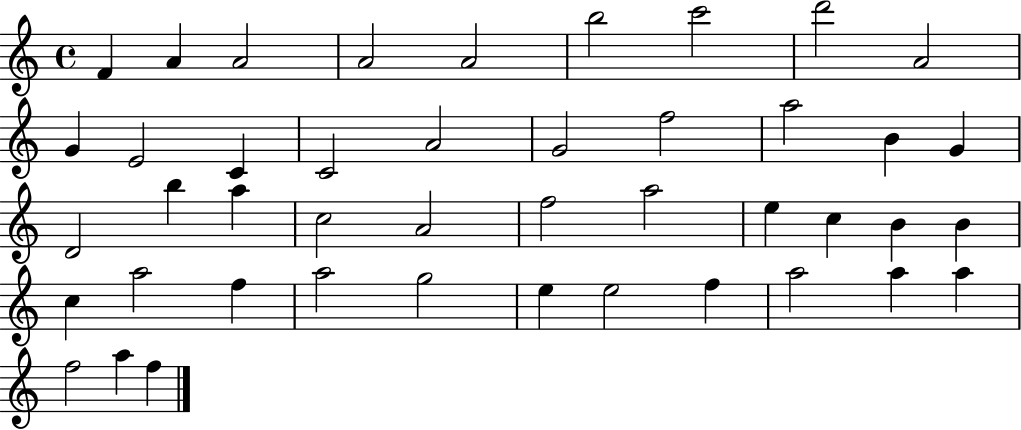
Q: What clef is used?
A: treble